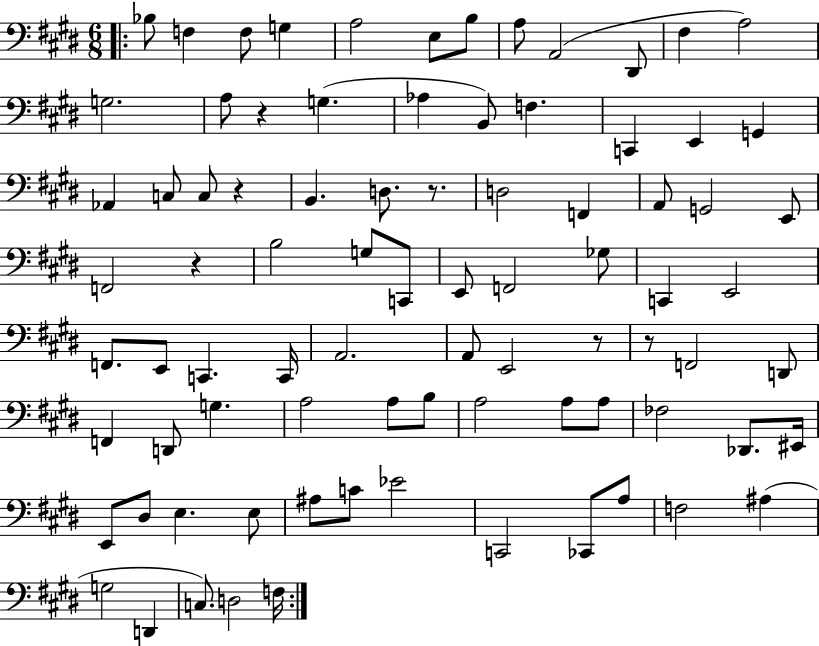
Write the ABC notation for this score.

X:1
T:
M:6/8
L:1/8
K:E clef=bass
|: _B, =F,2 =F, =G,2 | A,4 E, B, | A, (A,,4 D,, | F,2 A,4) |
=G,6 | A, z2 (=G,3 | _A,2 B,,) =F,3 | =C,,2 E,,2 =G,,2 |
_A,,2 =C, =C, z2 | B,,3 =D,3/2 z3/2 | =D,4 =F,,2 | A,, =G,,4 E,, |
=F,,4 z2 | B,4 =G, =C,, | E,, =F,,4 _G, | =C,,2 E,,4 |
=F,,3/2 E,, =C,,3 =C,,/2 | A,,6 | A,, E,,4 z | z =F,,4 =D,, |
=F,,2 =D,, =G,3 | A,4 A, B, | A,4 A, A, | _F,4 _D,,3/2 ^E,,/2 |
E,, D, E,3 E, | ^A, =C _E4 | =C,,4 _C,, A, | =F,4 (^A,2 |
=G,4 =D,,2 | =C,3/2) =D,4 =F,/2 :|